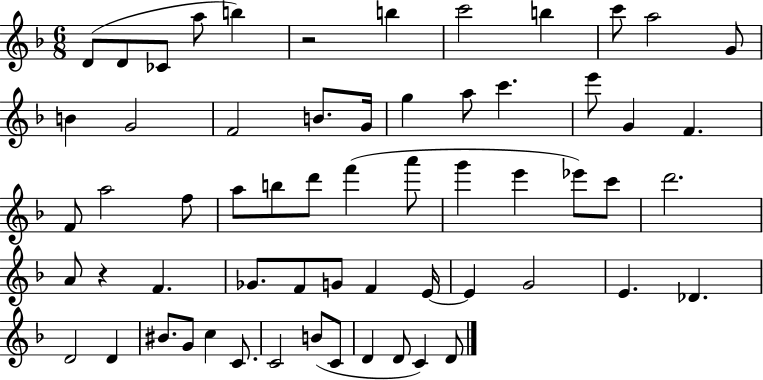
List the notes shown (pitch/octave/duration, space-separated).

D4/e D4/e Cb4/e A5/e B5/q R/h B5/q C6/h B5/q C6/e A5/h G4/e B4/q G4/h F4/h B4/e. G4/s G5/q A5/e C6/q. E6/e G4/q F4/q. F4/e A5/h F5/e A5/e B5/e D6/e F6/q A6/e G6/q E6/q Eb6/e C6/e D6/h. A4/e R/q F4/q. Gb4/e. F4/e G4/e F4/q E4/s E4/q G4/h E4/q. Db4/q. D4/h D4/q B#4/e. G4/e C5/q C4/e. C4/h B4/e C4/e D4/q D4/e C4/q D4/e